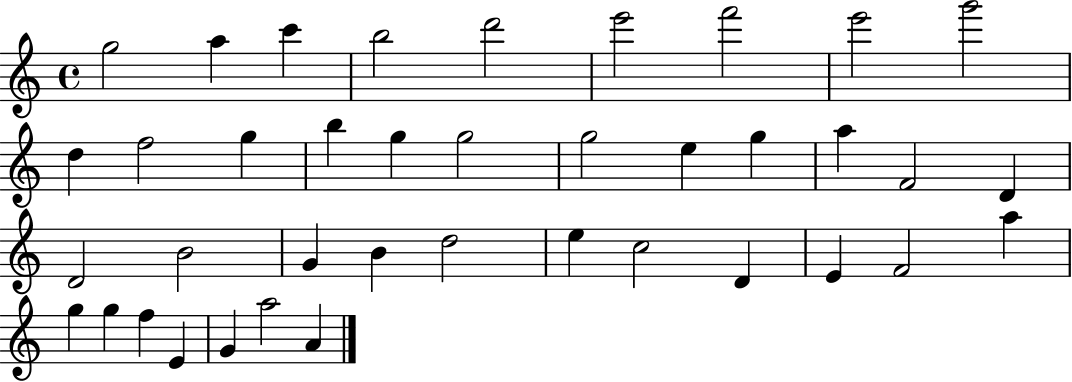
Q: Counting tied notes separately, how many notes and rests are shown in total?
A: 39